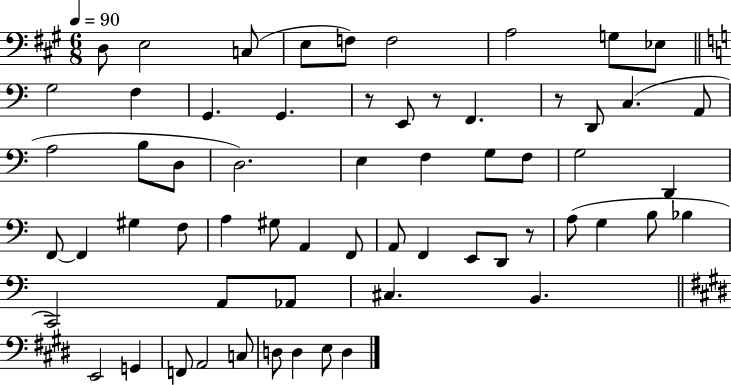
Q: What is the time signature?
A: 6/8